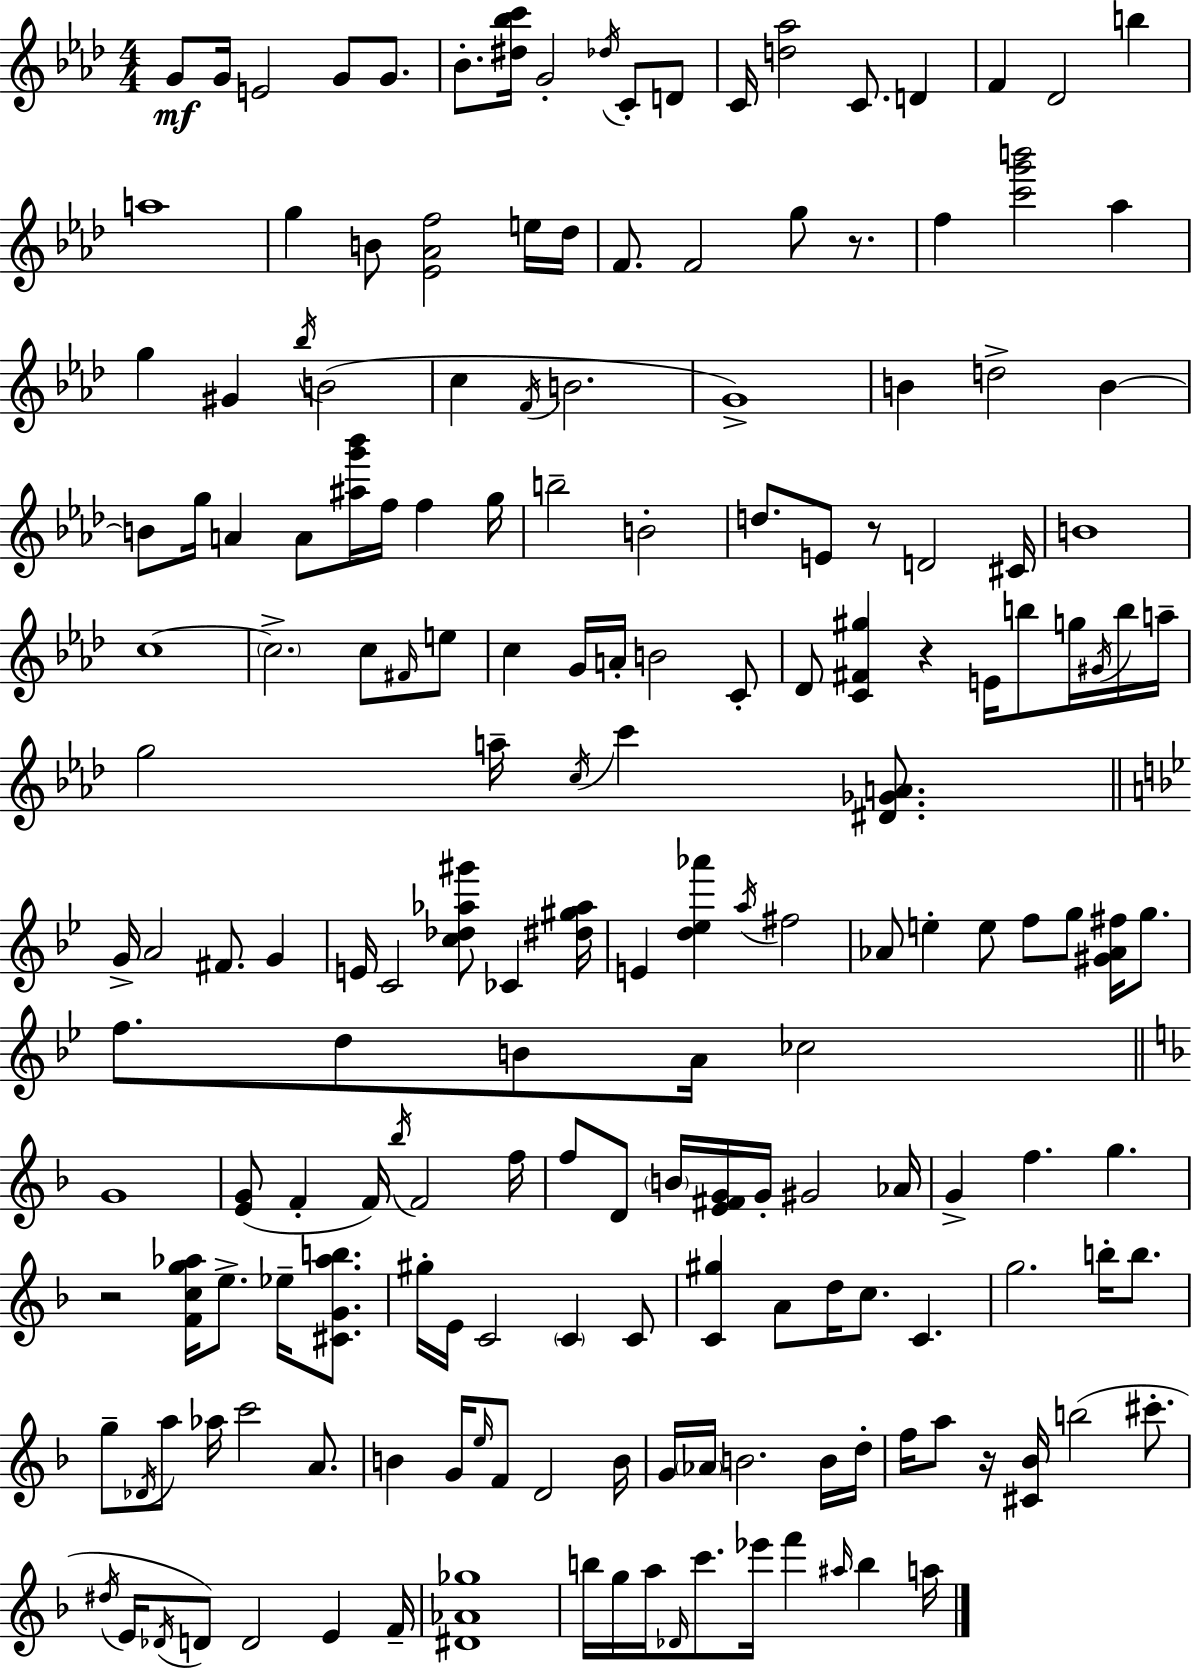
{
  \clef treble
  \numericTimeSignature
  \time 4/4
  \key f \minor
  g'8\mf g'16 e'2 g'8 g'8. | bes'8.-. <dis'' bes'' c'''>16 g'2-. \acciaccatura { des''16 } c'8-. d'8 | c'16 <d'' aes''>2 c'8. d'4 | f'4 des'2 b''4 | \break a''1 | g''4 b'8 <ees' aes' f''>2 e''16 des''16 | f'8. f'2 g''8 r8. | f''4 <c''' g''' b'''>2 aes''4 | \break g''4 gis'4 \acciaccatura { bes''16 }( b'2 | c''4 \acciaccatura { f'16 } b'2. | g'1->) | b'4 d''2-> b'4~ | \break b'8 g''16 a'4 a'8 <ais'' g''' bes'''>16 f''16 f''4 g''16 | b''2-- b'2-. | d''8. e'8 r8 d'2 cis'16 | b'1 | \break c''1~ | \parenthesize c''2.-> c''8 \grace { fis'16 } e''8 | c''4 g'16 a'16-. b'2 c'8-. | des'8 <c' fis' gis''>4 r4 e'16 b''8 g''16 \acciaccatura { gis'16 } b''16 a''16-- | \break g''2 a''16-- \acciaccatura { c''16 } c'''4 <dis' ges' a'>8. | \bar "||" \break \key bes \major g'16-> a'2 fis'8. g'4 | e'16 c'2 <c'' des'' aes'' gis'''>8 ces'4 <dis'' gis'' aes''>16 | e'4 <d'' ees'' aes'''>4 \acciaccatura { a''16 } fis''2 | aes'8 e''4-. e''8 f''8 g''8 <gis' aes' fis''>16 g''8. | \break f''8. d''8 b'8 a'16 ces''2 | \bar "||" \break \key f \major g'1 | <e' g'>8( f'4-. f'16) \acciaccatura { bes''16 } f'2 f''16 | f''8 d'8 \parenthesize b'16 <e' fis' g'>16 g'16-. gis'2 aes'16 | g'4-> f''4. g''4. | \break r2 <f' c'' g'' aes''>16 e''8.-> ees''16-- <cis' g' aes'' b''>8. | gis''16-. e'16 c'2 \parenthesize c'4 c'8 | <c' gis''>4 a'8 d''16 c''8. c'4. | g''2. b''16-. b''8. | \break g''8-- \acciaccatura { des'16 } a''8 aes''16 c'''2 a'8. | b'4 g'16 \grace { e''16 } f'8 d'2 b'16 | g'16 \parenthesize aes'16 b'2. b'16 d''16-. | f''16 a''8 r16 <cis' bes'>16 b''2( cis'''8.-. | \break \acciaccatura { dis''16 } e'16 \acciaccatura { des'16 }) d'8 d'2 e'4 f'16-- | <dis' aes' ges''>1 | b''16 g''16 a''16 \grace { des'16 } c'''8. ees'''16 f'''4 \grace { ais''16 } b''4 a''16 | \bar "|."
}